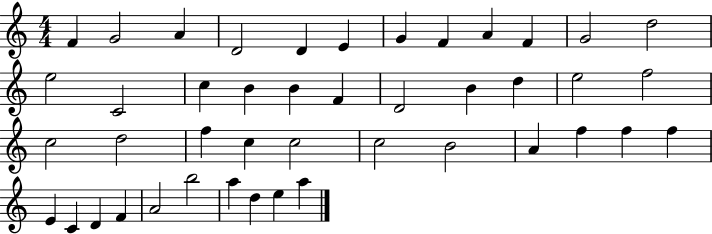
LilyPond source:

{
  \clef treble
  \numericTimeSignature
  \time 4/4
  \key c \major
  f'4 g'2 a'4 | d'2 d'4 e'4 | g'4 f'4 a'4 f'4 | g'2 d''2 | \break e''2 c'2 | c''4 b'4 b'4 f'4 | d'2 b'4 d''4 | e''2 f''2 | \break c''2 d''2 | f''4 c''4 c''2 | c''2 b'2 | a'4 f''4 f''4 f''4 | \break e'4 c'4 d'4 f'4 | a'2 b''2 | a''4 d''4 e''4 a''4 | \bar "|."
}